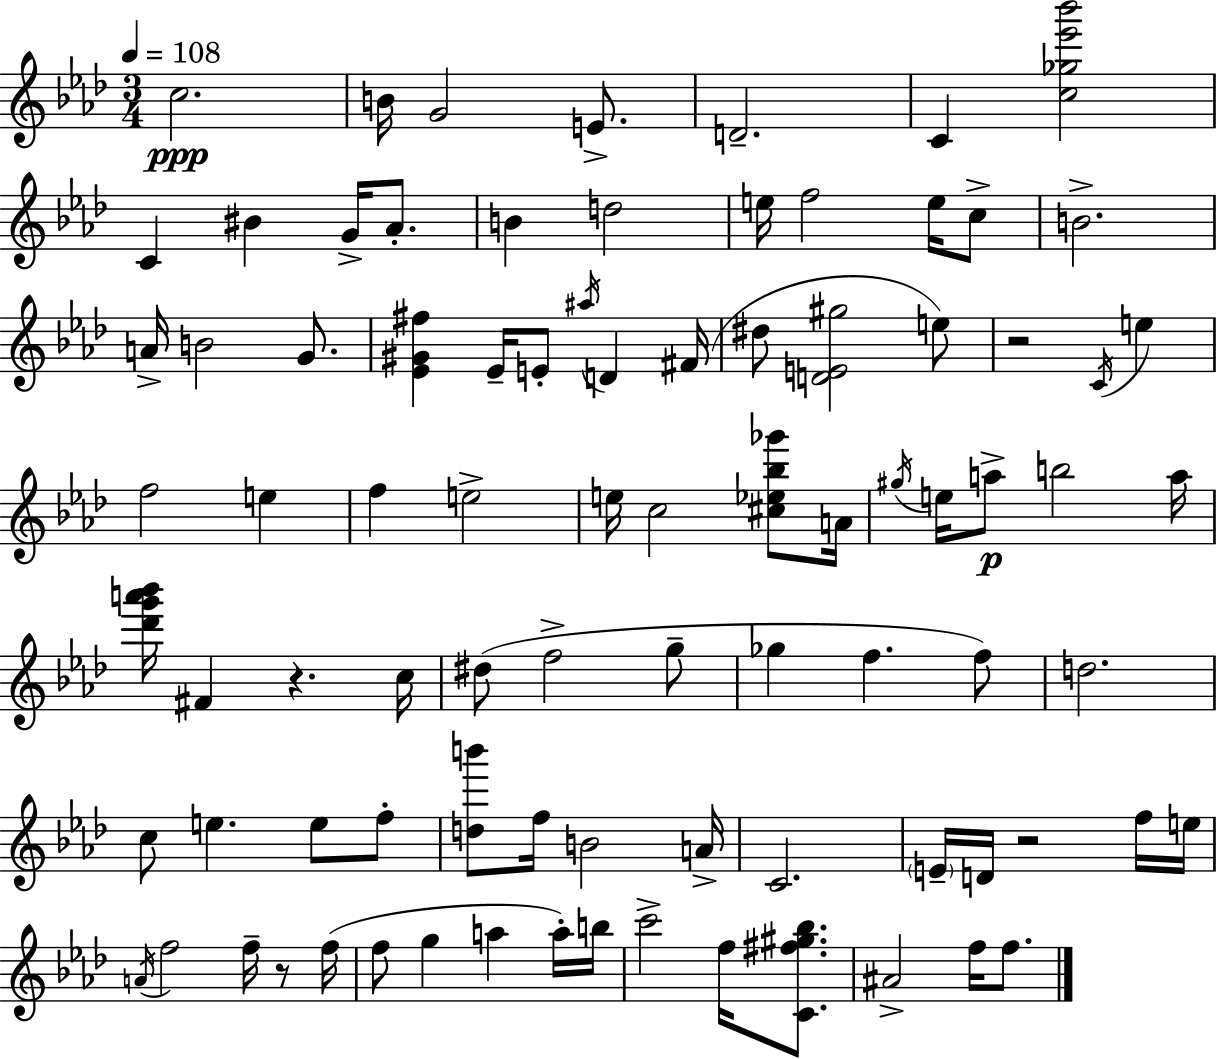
{
  \clef treble
  \numericTimeSignature
  \time 3/4
  \key f \minor
  \tempo 4 = 108
  c''2.\ppp | b'16 g'2 e'8.-> | d'2.-- | c'4 <c'' ges'' ees''' bes'''>2 | \break c'4 bis'4 g'16-> aes'8.-. | b'4 d''2 | e''16 f''2 e''16 c''8-> | b'2.-> | \break a'16-> b'2 g'8. | <ees' gis' fis''>4 ees'16-- e'8-. \acciaccatura { ais''16 } d'4 fis'16( | dis''8 <d' e' gis''>2 e''8) | r2 \acciaccatura { c'16 } e''4 | \break f''2 e''4 | f''4 e''2-> | e''16 c''2 <cis'' ees'' bes'' ges'''>8 a'16 | \acciaccatura { gis''16 } e''16 a''8->\p b''2 a''16 | \break <des''' g''' a''' bes'''>16 fis'4 r4. c''16 | dis''8( f''2-> g''8-- | ges''4 f''4. f''8) | d''2. | \break c''8 e''4. e''8 f''8-. | <d'' b'''>8 f''16 b'2 a'16-> | c'2. | \parenthesize e'16-- d'16 r2 f''16 e''16 | \break \acciaccatura { a'16 } f''2 f''16-- r8 f''16( | f''8 g''4 a''4 a''16-.) b''16 | c'''2-> f''16 <c' fis'' gis'' bes''>8. | ais'2-> f''16 f''8. | \break \bar "|."
}